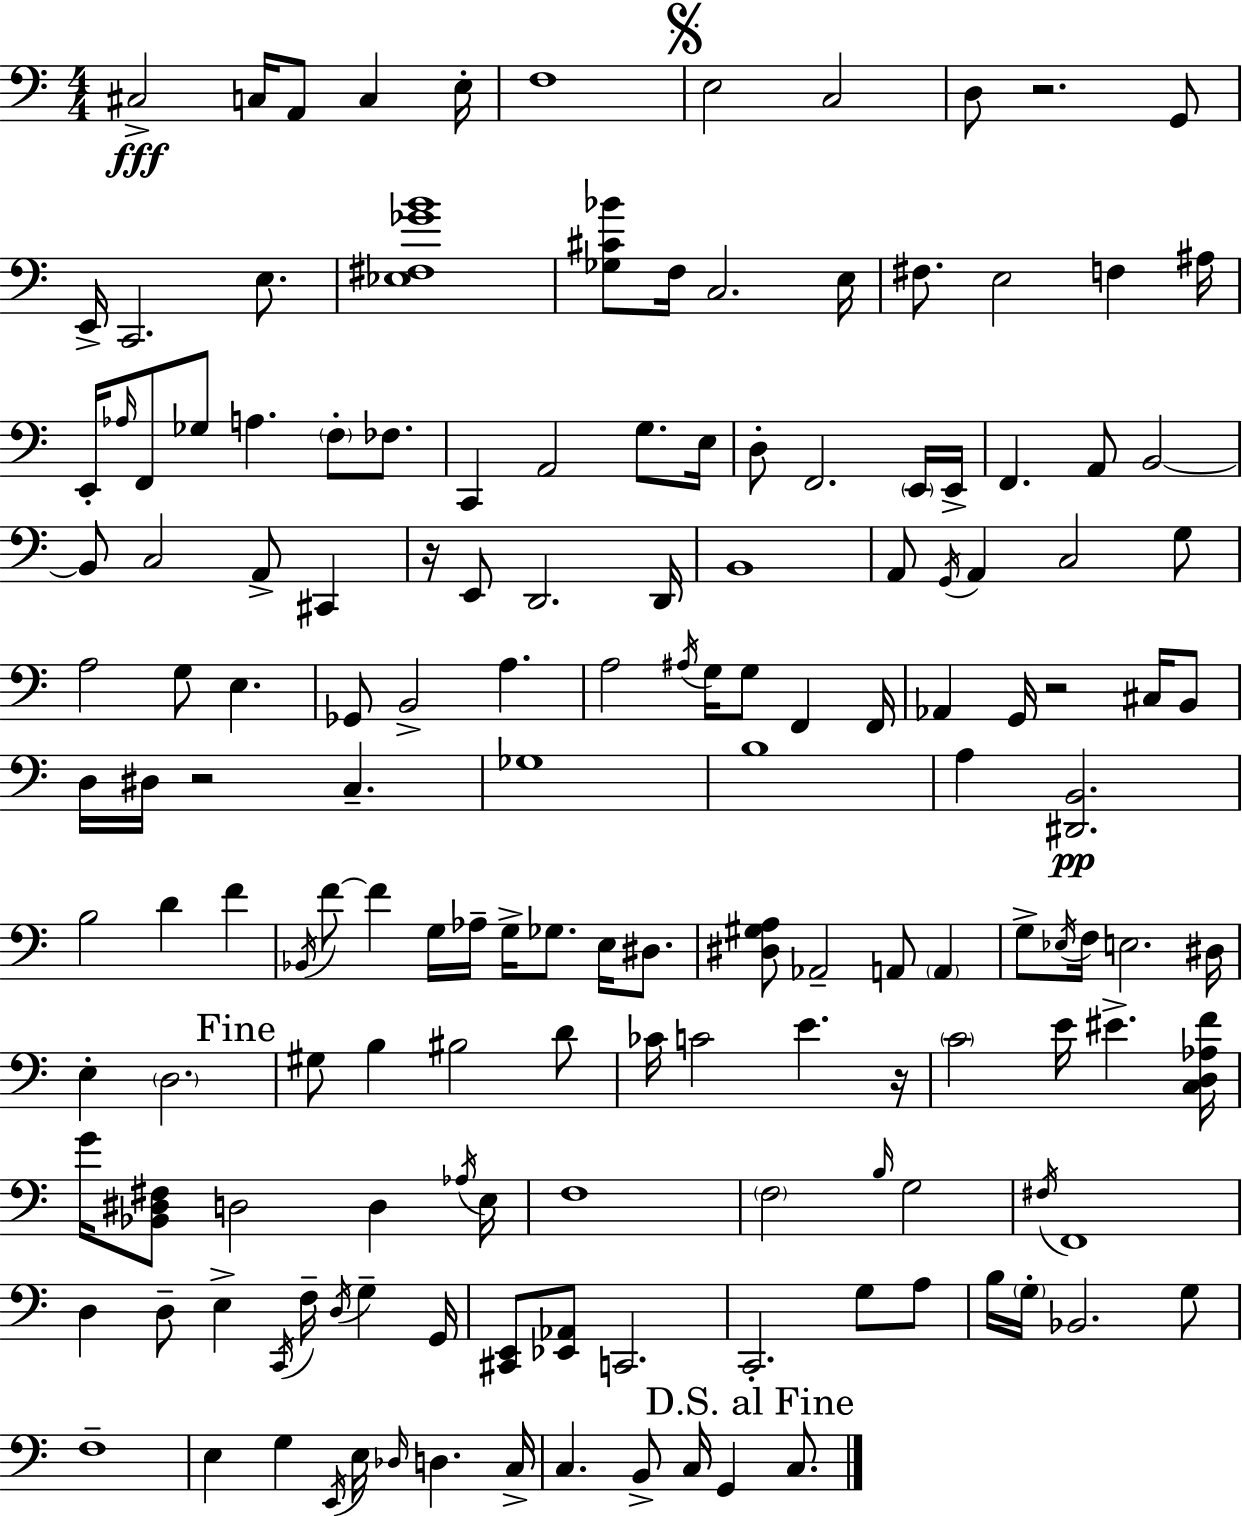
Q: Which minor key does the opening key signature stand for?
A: A minor